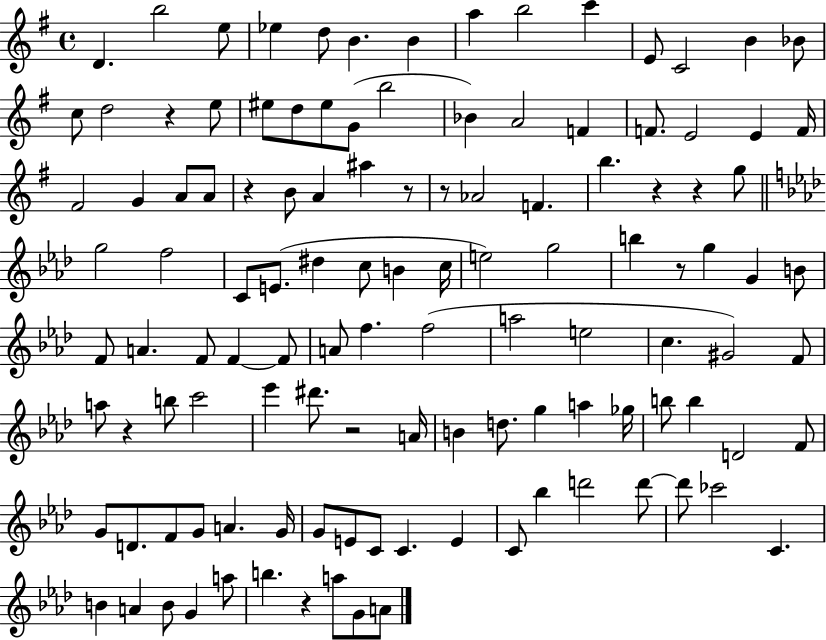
D4/q. B5/h E5/e Eb5/q D5/e B4/q. B4/q A5/q B5/h C6/q E4/e C4/h B4/q Bb4/e C5/e D5/h R/q E5/e E#5/e D5/e E#5/e G4/e B5/h Bb4/q A4/h F4/q F4/e. E4/h E4/q F4/s F#4/h G4/q A4/e A4/e R/q B4/e A4/q A#5/q R/e R/e Ab4/h F4/q. B5/q. R/q R/q G5/e G5/h F5/h C4/e E4/e. D#5/q C5/e B4/q C5/s E5/h G5/h B5/q R/e G5/q G4/q B4/e F4/e A4/q. F4/e F4/q F4/e A4/e F5/q. F5/h A5/h E5/h C5/q. G#4/h F4/e A5/e R/q B5/e C6/h Eb6/q D#6/e. R/h A4/s B4/q D5/e. G5/q A5/q Gb5/s B5/e B5/q D4/h F4/e G4/e D4/e. F4/e G4/e A4/q. G4/s G4/e E4/e C4/e C4/q. E4/q C4/e Bb5/q D6/h D6/e D6/e Cb6/h C4/q. B4/q A4/q B4/e G4/q A5/e B5/q. R/q A5/e G4/e A4/e